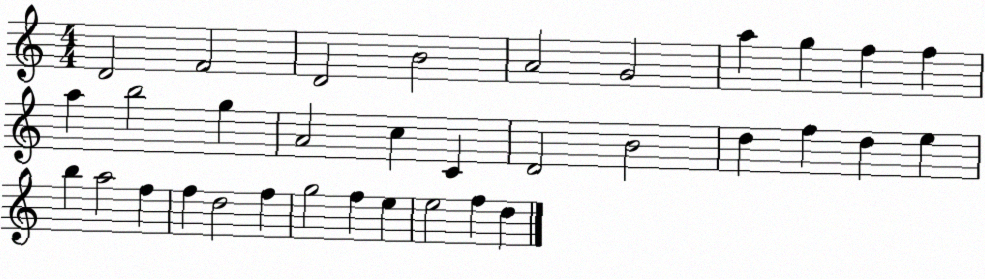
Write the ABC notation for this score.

X:1
T:
M:4/4
L:1/8
K:C
D4 F4 | D4 B4 | A4 G4 | a2 g2 f2 f2 |
a2 b4 g2 | A4 c2 C2 | D4 B4 | d2 f2 d2 e2 |
b2 a4 f2 | f2 d4 f2 | g4 f2 e2 | e4 f2 d2 |]